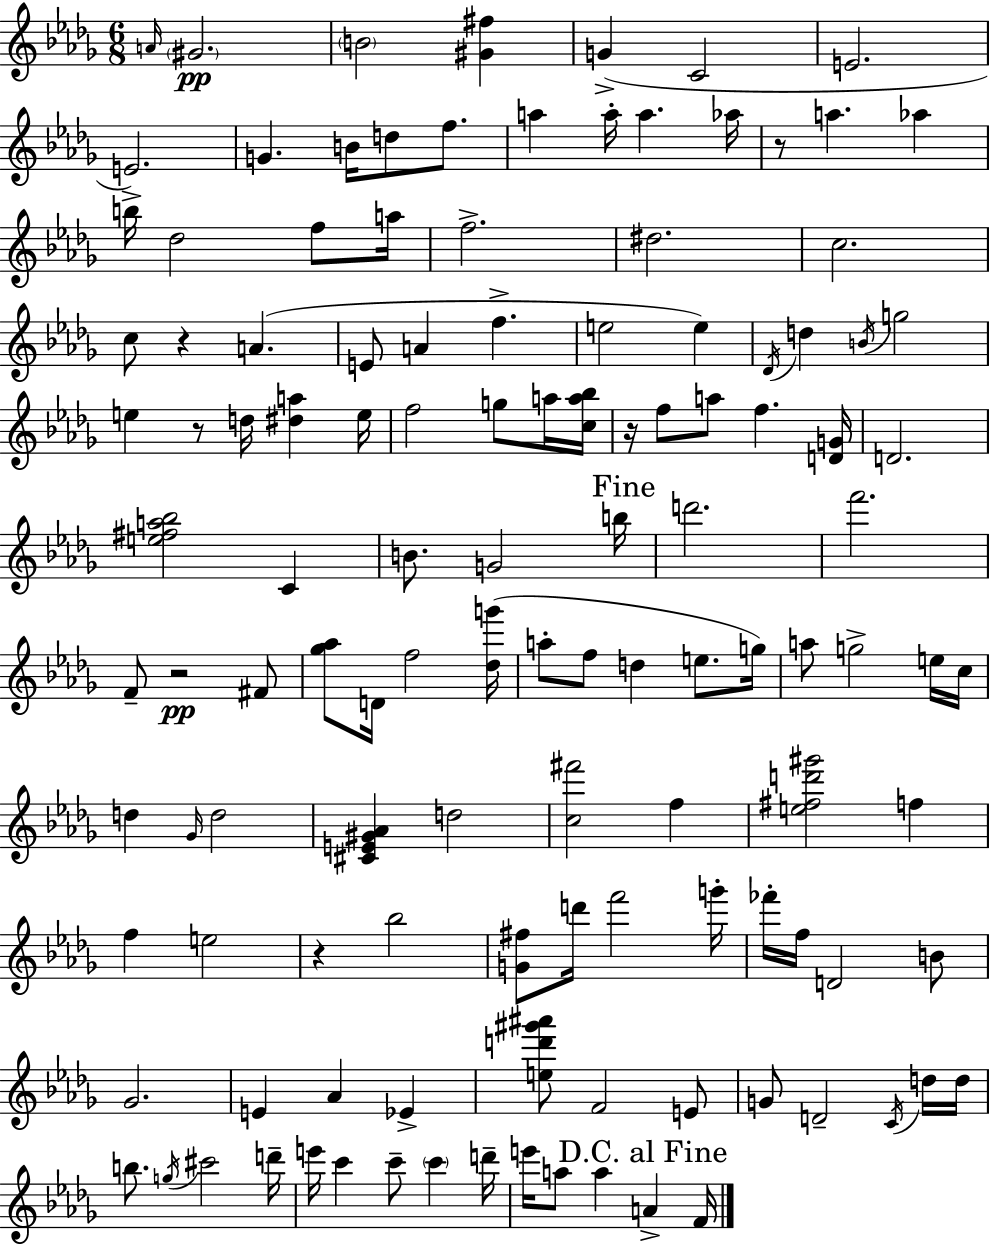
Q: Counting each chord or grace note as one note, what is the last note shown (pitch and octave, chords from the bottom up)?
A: F4